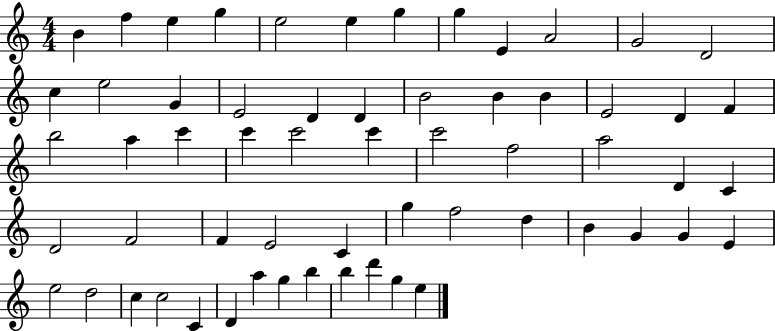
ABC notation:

X:1
T:
M:4/4
L:1/8
K:C
B2 f2 e2 g2 | e4 e2 g2 | g2 E2 A4 | G4 D4 |
c2 e4 G2 | E4 D2 D2 | B4 B2 B2 | E4 D2 F2 |
b4 a2 c'2 | c'2 c'4 c'2 | c'4 f4 | a4 D2 C2 |
D4 F4 | F2 E4 C2 | g2 f4 d2 | B2 G2 G2 E2 |
e4 d4 | c2 c4 C2 | D2 a2 g2 b2 | b2 d'2 g2 e2 |]